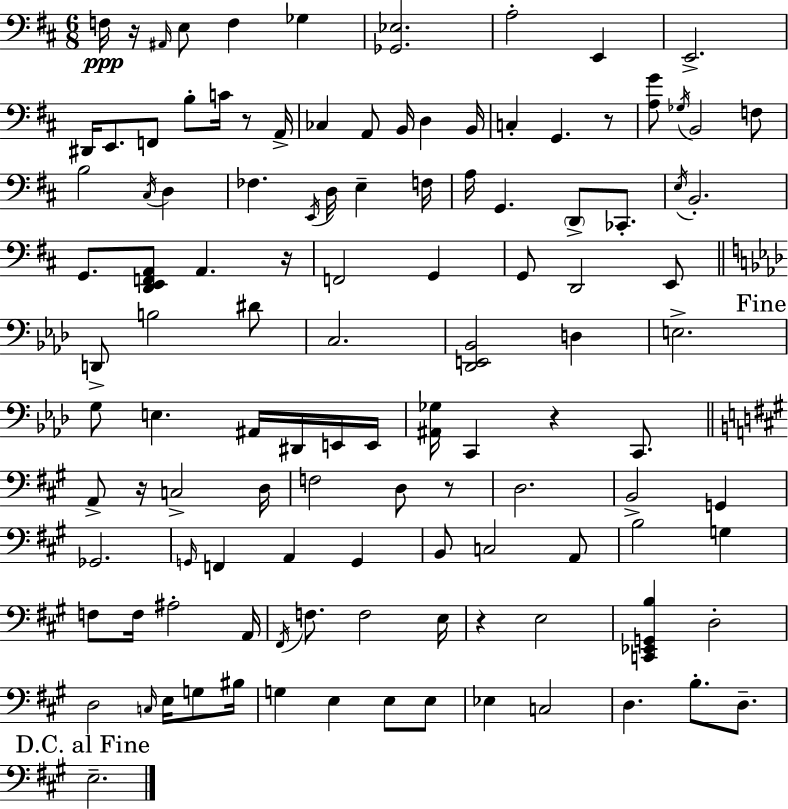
F3/s R/s {A#2/s} E3/e F3/q Gb3/q [Gb2,Eb3]/h. A3/h E2/q E2/h. D#2/s E2/e. F2/e B3/e C4/s R/e A2/s Cb3/q A2/e B2/s D3/q B2/s C3/q G2/q. R/e [A3,G4]/e {Gb3/s} B2/h F3/e B3/h {C#3/s} D3/q Fb3/q. {E2/s} D3/s E3/q F3/s A3/s G2/q. D2/e Cb2/e. {E3/s} B2/h. G2/e. [D2,E2,F2,A2]/e A2/q. R/s F2/h G2/q G2/e D2/h E2/e D2/e B3/h D#4/e C3/h. [Db2,E2,Bb2]/h D3/q E3/h. G3/e E3/q. A#2/s D#2/s E2/s E2/s [A#2,Gb3]/s C2/q R/q C2/e. A2/e R/s C3/h D3/s F3/h D3/e R/e D3/h. B2/h G2/q Gb2/h. {G2/s} F2/q A2/q G2/q B2/e C3/h A2/e B3/h G3/q F3/e F3/s A#3/h A2/s {F#2/s} F3/e. F3/h E3/s R/q E3/h [C2,Eb2,G2,B3]/q D3/h D3/h {C3/s} E3/s G3/e B#3/s G3/q E3/q E3/e E3/e Eb3/q C3/h D3/q. B3/e. D3/e. E3/h.